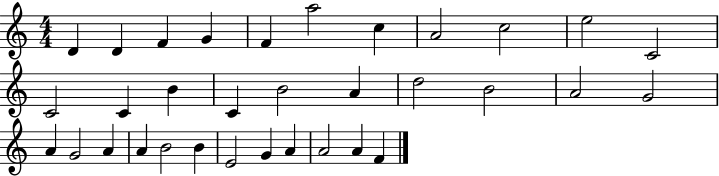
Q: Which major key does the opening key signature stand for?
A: C major